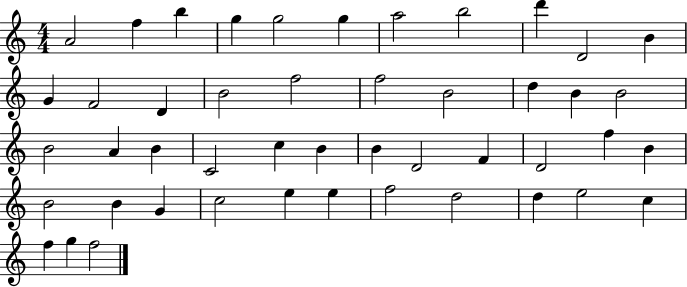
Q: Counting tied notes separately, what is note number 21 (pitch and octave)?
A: B4